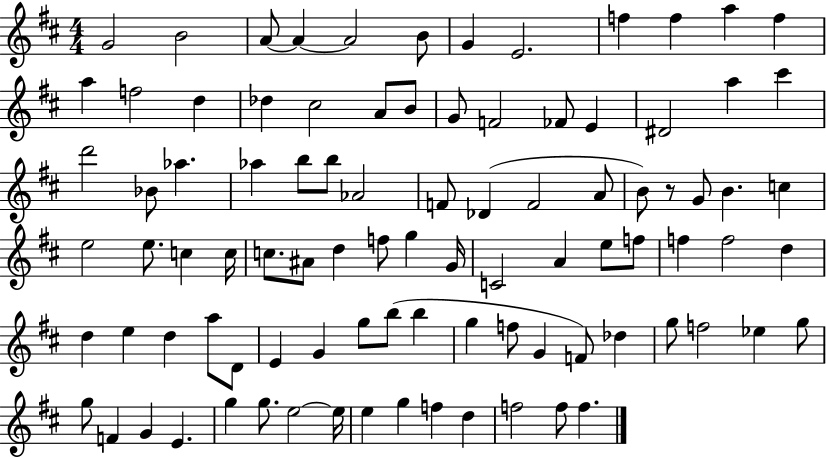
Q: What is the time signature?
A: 4/4